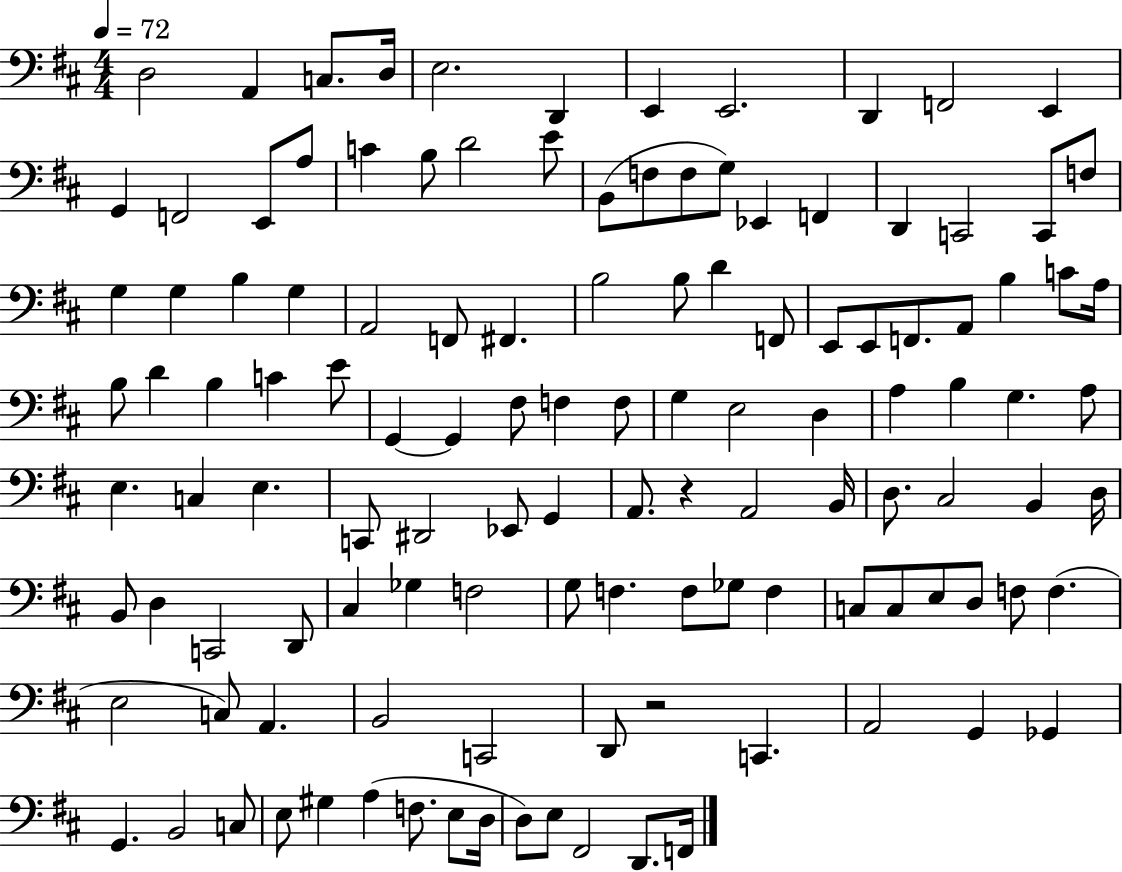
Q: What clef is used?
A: bass